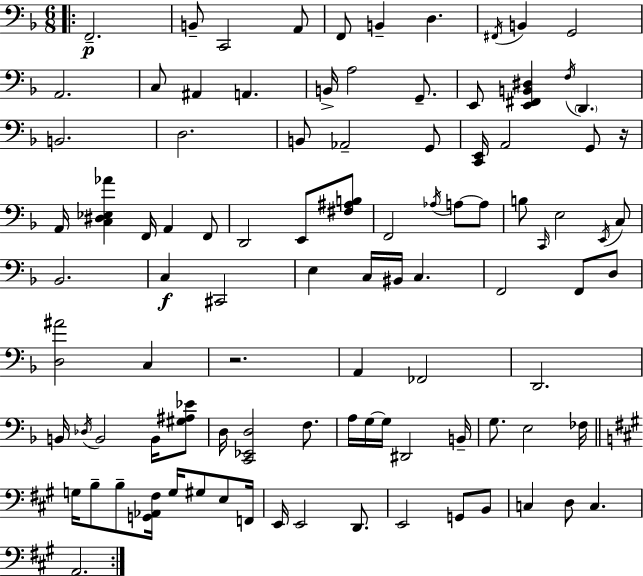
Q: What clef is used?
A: bass